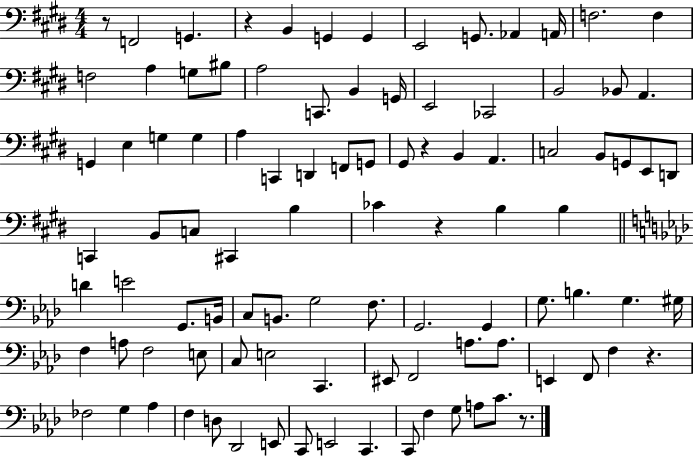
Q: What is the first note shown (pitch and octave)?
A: F2